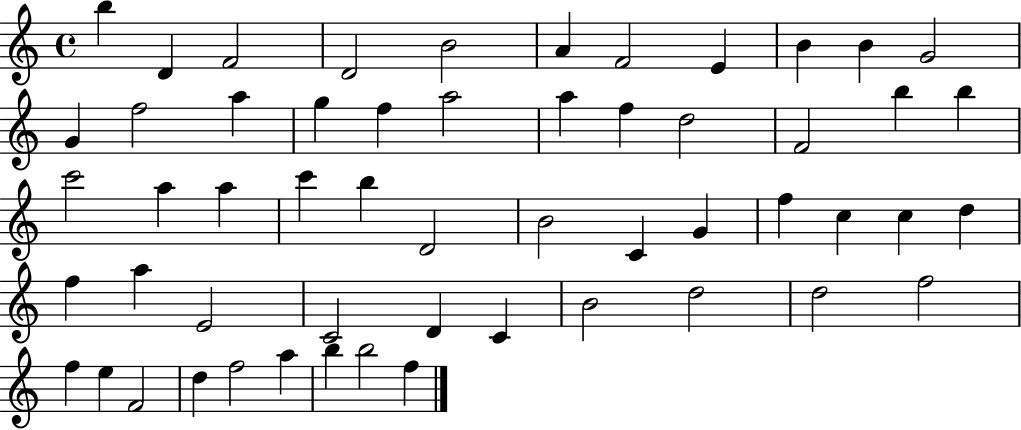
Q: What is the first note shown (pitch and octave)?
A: B5